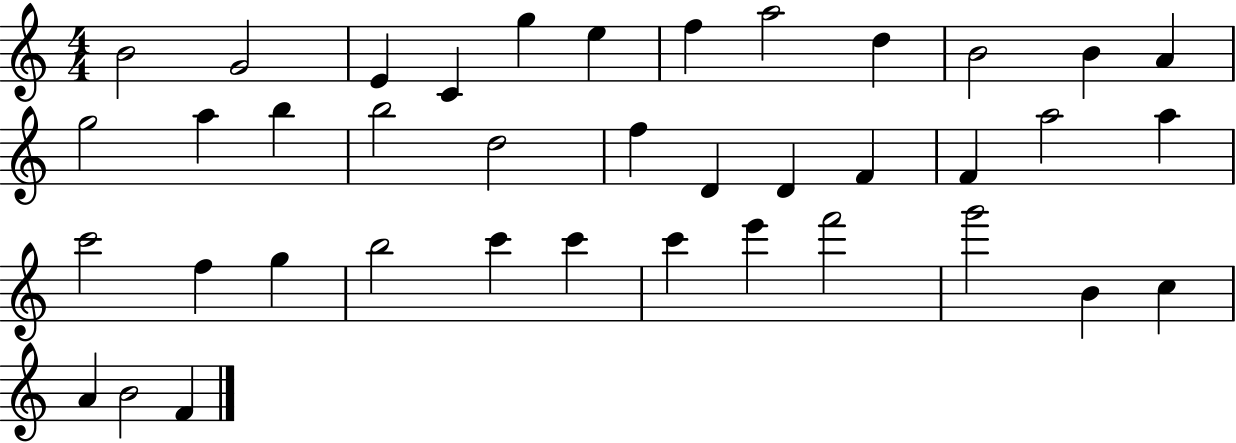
{
  \clef treble
  \numericTimeSignature
  \time 4/4
  \key c \major
  b'2 g'2 | e'4 c'4 g''4 e''4 | f''4 a''2 d''4 | b'2 b'4 a'4 | \break g''2 a''4 b''4 | b''2 d''2 | f''4 d'4 d'4 f'4 | f'4 a''2 a''4 | \break c'''2 f''4 g''4 | b''2 c'''4 c'''4 | c'''4 e'''4 f'''2 | g'''2 b'4 c''4 | \break a'4 b'2 f'4 | \bar "|."
}